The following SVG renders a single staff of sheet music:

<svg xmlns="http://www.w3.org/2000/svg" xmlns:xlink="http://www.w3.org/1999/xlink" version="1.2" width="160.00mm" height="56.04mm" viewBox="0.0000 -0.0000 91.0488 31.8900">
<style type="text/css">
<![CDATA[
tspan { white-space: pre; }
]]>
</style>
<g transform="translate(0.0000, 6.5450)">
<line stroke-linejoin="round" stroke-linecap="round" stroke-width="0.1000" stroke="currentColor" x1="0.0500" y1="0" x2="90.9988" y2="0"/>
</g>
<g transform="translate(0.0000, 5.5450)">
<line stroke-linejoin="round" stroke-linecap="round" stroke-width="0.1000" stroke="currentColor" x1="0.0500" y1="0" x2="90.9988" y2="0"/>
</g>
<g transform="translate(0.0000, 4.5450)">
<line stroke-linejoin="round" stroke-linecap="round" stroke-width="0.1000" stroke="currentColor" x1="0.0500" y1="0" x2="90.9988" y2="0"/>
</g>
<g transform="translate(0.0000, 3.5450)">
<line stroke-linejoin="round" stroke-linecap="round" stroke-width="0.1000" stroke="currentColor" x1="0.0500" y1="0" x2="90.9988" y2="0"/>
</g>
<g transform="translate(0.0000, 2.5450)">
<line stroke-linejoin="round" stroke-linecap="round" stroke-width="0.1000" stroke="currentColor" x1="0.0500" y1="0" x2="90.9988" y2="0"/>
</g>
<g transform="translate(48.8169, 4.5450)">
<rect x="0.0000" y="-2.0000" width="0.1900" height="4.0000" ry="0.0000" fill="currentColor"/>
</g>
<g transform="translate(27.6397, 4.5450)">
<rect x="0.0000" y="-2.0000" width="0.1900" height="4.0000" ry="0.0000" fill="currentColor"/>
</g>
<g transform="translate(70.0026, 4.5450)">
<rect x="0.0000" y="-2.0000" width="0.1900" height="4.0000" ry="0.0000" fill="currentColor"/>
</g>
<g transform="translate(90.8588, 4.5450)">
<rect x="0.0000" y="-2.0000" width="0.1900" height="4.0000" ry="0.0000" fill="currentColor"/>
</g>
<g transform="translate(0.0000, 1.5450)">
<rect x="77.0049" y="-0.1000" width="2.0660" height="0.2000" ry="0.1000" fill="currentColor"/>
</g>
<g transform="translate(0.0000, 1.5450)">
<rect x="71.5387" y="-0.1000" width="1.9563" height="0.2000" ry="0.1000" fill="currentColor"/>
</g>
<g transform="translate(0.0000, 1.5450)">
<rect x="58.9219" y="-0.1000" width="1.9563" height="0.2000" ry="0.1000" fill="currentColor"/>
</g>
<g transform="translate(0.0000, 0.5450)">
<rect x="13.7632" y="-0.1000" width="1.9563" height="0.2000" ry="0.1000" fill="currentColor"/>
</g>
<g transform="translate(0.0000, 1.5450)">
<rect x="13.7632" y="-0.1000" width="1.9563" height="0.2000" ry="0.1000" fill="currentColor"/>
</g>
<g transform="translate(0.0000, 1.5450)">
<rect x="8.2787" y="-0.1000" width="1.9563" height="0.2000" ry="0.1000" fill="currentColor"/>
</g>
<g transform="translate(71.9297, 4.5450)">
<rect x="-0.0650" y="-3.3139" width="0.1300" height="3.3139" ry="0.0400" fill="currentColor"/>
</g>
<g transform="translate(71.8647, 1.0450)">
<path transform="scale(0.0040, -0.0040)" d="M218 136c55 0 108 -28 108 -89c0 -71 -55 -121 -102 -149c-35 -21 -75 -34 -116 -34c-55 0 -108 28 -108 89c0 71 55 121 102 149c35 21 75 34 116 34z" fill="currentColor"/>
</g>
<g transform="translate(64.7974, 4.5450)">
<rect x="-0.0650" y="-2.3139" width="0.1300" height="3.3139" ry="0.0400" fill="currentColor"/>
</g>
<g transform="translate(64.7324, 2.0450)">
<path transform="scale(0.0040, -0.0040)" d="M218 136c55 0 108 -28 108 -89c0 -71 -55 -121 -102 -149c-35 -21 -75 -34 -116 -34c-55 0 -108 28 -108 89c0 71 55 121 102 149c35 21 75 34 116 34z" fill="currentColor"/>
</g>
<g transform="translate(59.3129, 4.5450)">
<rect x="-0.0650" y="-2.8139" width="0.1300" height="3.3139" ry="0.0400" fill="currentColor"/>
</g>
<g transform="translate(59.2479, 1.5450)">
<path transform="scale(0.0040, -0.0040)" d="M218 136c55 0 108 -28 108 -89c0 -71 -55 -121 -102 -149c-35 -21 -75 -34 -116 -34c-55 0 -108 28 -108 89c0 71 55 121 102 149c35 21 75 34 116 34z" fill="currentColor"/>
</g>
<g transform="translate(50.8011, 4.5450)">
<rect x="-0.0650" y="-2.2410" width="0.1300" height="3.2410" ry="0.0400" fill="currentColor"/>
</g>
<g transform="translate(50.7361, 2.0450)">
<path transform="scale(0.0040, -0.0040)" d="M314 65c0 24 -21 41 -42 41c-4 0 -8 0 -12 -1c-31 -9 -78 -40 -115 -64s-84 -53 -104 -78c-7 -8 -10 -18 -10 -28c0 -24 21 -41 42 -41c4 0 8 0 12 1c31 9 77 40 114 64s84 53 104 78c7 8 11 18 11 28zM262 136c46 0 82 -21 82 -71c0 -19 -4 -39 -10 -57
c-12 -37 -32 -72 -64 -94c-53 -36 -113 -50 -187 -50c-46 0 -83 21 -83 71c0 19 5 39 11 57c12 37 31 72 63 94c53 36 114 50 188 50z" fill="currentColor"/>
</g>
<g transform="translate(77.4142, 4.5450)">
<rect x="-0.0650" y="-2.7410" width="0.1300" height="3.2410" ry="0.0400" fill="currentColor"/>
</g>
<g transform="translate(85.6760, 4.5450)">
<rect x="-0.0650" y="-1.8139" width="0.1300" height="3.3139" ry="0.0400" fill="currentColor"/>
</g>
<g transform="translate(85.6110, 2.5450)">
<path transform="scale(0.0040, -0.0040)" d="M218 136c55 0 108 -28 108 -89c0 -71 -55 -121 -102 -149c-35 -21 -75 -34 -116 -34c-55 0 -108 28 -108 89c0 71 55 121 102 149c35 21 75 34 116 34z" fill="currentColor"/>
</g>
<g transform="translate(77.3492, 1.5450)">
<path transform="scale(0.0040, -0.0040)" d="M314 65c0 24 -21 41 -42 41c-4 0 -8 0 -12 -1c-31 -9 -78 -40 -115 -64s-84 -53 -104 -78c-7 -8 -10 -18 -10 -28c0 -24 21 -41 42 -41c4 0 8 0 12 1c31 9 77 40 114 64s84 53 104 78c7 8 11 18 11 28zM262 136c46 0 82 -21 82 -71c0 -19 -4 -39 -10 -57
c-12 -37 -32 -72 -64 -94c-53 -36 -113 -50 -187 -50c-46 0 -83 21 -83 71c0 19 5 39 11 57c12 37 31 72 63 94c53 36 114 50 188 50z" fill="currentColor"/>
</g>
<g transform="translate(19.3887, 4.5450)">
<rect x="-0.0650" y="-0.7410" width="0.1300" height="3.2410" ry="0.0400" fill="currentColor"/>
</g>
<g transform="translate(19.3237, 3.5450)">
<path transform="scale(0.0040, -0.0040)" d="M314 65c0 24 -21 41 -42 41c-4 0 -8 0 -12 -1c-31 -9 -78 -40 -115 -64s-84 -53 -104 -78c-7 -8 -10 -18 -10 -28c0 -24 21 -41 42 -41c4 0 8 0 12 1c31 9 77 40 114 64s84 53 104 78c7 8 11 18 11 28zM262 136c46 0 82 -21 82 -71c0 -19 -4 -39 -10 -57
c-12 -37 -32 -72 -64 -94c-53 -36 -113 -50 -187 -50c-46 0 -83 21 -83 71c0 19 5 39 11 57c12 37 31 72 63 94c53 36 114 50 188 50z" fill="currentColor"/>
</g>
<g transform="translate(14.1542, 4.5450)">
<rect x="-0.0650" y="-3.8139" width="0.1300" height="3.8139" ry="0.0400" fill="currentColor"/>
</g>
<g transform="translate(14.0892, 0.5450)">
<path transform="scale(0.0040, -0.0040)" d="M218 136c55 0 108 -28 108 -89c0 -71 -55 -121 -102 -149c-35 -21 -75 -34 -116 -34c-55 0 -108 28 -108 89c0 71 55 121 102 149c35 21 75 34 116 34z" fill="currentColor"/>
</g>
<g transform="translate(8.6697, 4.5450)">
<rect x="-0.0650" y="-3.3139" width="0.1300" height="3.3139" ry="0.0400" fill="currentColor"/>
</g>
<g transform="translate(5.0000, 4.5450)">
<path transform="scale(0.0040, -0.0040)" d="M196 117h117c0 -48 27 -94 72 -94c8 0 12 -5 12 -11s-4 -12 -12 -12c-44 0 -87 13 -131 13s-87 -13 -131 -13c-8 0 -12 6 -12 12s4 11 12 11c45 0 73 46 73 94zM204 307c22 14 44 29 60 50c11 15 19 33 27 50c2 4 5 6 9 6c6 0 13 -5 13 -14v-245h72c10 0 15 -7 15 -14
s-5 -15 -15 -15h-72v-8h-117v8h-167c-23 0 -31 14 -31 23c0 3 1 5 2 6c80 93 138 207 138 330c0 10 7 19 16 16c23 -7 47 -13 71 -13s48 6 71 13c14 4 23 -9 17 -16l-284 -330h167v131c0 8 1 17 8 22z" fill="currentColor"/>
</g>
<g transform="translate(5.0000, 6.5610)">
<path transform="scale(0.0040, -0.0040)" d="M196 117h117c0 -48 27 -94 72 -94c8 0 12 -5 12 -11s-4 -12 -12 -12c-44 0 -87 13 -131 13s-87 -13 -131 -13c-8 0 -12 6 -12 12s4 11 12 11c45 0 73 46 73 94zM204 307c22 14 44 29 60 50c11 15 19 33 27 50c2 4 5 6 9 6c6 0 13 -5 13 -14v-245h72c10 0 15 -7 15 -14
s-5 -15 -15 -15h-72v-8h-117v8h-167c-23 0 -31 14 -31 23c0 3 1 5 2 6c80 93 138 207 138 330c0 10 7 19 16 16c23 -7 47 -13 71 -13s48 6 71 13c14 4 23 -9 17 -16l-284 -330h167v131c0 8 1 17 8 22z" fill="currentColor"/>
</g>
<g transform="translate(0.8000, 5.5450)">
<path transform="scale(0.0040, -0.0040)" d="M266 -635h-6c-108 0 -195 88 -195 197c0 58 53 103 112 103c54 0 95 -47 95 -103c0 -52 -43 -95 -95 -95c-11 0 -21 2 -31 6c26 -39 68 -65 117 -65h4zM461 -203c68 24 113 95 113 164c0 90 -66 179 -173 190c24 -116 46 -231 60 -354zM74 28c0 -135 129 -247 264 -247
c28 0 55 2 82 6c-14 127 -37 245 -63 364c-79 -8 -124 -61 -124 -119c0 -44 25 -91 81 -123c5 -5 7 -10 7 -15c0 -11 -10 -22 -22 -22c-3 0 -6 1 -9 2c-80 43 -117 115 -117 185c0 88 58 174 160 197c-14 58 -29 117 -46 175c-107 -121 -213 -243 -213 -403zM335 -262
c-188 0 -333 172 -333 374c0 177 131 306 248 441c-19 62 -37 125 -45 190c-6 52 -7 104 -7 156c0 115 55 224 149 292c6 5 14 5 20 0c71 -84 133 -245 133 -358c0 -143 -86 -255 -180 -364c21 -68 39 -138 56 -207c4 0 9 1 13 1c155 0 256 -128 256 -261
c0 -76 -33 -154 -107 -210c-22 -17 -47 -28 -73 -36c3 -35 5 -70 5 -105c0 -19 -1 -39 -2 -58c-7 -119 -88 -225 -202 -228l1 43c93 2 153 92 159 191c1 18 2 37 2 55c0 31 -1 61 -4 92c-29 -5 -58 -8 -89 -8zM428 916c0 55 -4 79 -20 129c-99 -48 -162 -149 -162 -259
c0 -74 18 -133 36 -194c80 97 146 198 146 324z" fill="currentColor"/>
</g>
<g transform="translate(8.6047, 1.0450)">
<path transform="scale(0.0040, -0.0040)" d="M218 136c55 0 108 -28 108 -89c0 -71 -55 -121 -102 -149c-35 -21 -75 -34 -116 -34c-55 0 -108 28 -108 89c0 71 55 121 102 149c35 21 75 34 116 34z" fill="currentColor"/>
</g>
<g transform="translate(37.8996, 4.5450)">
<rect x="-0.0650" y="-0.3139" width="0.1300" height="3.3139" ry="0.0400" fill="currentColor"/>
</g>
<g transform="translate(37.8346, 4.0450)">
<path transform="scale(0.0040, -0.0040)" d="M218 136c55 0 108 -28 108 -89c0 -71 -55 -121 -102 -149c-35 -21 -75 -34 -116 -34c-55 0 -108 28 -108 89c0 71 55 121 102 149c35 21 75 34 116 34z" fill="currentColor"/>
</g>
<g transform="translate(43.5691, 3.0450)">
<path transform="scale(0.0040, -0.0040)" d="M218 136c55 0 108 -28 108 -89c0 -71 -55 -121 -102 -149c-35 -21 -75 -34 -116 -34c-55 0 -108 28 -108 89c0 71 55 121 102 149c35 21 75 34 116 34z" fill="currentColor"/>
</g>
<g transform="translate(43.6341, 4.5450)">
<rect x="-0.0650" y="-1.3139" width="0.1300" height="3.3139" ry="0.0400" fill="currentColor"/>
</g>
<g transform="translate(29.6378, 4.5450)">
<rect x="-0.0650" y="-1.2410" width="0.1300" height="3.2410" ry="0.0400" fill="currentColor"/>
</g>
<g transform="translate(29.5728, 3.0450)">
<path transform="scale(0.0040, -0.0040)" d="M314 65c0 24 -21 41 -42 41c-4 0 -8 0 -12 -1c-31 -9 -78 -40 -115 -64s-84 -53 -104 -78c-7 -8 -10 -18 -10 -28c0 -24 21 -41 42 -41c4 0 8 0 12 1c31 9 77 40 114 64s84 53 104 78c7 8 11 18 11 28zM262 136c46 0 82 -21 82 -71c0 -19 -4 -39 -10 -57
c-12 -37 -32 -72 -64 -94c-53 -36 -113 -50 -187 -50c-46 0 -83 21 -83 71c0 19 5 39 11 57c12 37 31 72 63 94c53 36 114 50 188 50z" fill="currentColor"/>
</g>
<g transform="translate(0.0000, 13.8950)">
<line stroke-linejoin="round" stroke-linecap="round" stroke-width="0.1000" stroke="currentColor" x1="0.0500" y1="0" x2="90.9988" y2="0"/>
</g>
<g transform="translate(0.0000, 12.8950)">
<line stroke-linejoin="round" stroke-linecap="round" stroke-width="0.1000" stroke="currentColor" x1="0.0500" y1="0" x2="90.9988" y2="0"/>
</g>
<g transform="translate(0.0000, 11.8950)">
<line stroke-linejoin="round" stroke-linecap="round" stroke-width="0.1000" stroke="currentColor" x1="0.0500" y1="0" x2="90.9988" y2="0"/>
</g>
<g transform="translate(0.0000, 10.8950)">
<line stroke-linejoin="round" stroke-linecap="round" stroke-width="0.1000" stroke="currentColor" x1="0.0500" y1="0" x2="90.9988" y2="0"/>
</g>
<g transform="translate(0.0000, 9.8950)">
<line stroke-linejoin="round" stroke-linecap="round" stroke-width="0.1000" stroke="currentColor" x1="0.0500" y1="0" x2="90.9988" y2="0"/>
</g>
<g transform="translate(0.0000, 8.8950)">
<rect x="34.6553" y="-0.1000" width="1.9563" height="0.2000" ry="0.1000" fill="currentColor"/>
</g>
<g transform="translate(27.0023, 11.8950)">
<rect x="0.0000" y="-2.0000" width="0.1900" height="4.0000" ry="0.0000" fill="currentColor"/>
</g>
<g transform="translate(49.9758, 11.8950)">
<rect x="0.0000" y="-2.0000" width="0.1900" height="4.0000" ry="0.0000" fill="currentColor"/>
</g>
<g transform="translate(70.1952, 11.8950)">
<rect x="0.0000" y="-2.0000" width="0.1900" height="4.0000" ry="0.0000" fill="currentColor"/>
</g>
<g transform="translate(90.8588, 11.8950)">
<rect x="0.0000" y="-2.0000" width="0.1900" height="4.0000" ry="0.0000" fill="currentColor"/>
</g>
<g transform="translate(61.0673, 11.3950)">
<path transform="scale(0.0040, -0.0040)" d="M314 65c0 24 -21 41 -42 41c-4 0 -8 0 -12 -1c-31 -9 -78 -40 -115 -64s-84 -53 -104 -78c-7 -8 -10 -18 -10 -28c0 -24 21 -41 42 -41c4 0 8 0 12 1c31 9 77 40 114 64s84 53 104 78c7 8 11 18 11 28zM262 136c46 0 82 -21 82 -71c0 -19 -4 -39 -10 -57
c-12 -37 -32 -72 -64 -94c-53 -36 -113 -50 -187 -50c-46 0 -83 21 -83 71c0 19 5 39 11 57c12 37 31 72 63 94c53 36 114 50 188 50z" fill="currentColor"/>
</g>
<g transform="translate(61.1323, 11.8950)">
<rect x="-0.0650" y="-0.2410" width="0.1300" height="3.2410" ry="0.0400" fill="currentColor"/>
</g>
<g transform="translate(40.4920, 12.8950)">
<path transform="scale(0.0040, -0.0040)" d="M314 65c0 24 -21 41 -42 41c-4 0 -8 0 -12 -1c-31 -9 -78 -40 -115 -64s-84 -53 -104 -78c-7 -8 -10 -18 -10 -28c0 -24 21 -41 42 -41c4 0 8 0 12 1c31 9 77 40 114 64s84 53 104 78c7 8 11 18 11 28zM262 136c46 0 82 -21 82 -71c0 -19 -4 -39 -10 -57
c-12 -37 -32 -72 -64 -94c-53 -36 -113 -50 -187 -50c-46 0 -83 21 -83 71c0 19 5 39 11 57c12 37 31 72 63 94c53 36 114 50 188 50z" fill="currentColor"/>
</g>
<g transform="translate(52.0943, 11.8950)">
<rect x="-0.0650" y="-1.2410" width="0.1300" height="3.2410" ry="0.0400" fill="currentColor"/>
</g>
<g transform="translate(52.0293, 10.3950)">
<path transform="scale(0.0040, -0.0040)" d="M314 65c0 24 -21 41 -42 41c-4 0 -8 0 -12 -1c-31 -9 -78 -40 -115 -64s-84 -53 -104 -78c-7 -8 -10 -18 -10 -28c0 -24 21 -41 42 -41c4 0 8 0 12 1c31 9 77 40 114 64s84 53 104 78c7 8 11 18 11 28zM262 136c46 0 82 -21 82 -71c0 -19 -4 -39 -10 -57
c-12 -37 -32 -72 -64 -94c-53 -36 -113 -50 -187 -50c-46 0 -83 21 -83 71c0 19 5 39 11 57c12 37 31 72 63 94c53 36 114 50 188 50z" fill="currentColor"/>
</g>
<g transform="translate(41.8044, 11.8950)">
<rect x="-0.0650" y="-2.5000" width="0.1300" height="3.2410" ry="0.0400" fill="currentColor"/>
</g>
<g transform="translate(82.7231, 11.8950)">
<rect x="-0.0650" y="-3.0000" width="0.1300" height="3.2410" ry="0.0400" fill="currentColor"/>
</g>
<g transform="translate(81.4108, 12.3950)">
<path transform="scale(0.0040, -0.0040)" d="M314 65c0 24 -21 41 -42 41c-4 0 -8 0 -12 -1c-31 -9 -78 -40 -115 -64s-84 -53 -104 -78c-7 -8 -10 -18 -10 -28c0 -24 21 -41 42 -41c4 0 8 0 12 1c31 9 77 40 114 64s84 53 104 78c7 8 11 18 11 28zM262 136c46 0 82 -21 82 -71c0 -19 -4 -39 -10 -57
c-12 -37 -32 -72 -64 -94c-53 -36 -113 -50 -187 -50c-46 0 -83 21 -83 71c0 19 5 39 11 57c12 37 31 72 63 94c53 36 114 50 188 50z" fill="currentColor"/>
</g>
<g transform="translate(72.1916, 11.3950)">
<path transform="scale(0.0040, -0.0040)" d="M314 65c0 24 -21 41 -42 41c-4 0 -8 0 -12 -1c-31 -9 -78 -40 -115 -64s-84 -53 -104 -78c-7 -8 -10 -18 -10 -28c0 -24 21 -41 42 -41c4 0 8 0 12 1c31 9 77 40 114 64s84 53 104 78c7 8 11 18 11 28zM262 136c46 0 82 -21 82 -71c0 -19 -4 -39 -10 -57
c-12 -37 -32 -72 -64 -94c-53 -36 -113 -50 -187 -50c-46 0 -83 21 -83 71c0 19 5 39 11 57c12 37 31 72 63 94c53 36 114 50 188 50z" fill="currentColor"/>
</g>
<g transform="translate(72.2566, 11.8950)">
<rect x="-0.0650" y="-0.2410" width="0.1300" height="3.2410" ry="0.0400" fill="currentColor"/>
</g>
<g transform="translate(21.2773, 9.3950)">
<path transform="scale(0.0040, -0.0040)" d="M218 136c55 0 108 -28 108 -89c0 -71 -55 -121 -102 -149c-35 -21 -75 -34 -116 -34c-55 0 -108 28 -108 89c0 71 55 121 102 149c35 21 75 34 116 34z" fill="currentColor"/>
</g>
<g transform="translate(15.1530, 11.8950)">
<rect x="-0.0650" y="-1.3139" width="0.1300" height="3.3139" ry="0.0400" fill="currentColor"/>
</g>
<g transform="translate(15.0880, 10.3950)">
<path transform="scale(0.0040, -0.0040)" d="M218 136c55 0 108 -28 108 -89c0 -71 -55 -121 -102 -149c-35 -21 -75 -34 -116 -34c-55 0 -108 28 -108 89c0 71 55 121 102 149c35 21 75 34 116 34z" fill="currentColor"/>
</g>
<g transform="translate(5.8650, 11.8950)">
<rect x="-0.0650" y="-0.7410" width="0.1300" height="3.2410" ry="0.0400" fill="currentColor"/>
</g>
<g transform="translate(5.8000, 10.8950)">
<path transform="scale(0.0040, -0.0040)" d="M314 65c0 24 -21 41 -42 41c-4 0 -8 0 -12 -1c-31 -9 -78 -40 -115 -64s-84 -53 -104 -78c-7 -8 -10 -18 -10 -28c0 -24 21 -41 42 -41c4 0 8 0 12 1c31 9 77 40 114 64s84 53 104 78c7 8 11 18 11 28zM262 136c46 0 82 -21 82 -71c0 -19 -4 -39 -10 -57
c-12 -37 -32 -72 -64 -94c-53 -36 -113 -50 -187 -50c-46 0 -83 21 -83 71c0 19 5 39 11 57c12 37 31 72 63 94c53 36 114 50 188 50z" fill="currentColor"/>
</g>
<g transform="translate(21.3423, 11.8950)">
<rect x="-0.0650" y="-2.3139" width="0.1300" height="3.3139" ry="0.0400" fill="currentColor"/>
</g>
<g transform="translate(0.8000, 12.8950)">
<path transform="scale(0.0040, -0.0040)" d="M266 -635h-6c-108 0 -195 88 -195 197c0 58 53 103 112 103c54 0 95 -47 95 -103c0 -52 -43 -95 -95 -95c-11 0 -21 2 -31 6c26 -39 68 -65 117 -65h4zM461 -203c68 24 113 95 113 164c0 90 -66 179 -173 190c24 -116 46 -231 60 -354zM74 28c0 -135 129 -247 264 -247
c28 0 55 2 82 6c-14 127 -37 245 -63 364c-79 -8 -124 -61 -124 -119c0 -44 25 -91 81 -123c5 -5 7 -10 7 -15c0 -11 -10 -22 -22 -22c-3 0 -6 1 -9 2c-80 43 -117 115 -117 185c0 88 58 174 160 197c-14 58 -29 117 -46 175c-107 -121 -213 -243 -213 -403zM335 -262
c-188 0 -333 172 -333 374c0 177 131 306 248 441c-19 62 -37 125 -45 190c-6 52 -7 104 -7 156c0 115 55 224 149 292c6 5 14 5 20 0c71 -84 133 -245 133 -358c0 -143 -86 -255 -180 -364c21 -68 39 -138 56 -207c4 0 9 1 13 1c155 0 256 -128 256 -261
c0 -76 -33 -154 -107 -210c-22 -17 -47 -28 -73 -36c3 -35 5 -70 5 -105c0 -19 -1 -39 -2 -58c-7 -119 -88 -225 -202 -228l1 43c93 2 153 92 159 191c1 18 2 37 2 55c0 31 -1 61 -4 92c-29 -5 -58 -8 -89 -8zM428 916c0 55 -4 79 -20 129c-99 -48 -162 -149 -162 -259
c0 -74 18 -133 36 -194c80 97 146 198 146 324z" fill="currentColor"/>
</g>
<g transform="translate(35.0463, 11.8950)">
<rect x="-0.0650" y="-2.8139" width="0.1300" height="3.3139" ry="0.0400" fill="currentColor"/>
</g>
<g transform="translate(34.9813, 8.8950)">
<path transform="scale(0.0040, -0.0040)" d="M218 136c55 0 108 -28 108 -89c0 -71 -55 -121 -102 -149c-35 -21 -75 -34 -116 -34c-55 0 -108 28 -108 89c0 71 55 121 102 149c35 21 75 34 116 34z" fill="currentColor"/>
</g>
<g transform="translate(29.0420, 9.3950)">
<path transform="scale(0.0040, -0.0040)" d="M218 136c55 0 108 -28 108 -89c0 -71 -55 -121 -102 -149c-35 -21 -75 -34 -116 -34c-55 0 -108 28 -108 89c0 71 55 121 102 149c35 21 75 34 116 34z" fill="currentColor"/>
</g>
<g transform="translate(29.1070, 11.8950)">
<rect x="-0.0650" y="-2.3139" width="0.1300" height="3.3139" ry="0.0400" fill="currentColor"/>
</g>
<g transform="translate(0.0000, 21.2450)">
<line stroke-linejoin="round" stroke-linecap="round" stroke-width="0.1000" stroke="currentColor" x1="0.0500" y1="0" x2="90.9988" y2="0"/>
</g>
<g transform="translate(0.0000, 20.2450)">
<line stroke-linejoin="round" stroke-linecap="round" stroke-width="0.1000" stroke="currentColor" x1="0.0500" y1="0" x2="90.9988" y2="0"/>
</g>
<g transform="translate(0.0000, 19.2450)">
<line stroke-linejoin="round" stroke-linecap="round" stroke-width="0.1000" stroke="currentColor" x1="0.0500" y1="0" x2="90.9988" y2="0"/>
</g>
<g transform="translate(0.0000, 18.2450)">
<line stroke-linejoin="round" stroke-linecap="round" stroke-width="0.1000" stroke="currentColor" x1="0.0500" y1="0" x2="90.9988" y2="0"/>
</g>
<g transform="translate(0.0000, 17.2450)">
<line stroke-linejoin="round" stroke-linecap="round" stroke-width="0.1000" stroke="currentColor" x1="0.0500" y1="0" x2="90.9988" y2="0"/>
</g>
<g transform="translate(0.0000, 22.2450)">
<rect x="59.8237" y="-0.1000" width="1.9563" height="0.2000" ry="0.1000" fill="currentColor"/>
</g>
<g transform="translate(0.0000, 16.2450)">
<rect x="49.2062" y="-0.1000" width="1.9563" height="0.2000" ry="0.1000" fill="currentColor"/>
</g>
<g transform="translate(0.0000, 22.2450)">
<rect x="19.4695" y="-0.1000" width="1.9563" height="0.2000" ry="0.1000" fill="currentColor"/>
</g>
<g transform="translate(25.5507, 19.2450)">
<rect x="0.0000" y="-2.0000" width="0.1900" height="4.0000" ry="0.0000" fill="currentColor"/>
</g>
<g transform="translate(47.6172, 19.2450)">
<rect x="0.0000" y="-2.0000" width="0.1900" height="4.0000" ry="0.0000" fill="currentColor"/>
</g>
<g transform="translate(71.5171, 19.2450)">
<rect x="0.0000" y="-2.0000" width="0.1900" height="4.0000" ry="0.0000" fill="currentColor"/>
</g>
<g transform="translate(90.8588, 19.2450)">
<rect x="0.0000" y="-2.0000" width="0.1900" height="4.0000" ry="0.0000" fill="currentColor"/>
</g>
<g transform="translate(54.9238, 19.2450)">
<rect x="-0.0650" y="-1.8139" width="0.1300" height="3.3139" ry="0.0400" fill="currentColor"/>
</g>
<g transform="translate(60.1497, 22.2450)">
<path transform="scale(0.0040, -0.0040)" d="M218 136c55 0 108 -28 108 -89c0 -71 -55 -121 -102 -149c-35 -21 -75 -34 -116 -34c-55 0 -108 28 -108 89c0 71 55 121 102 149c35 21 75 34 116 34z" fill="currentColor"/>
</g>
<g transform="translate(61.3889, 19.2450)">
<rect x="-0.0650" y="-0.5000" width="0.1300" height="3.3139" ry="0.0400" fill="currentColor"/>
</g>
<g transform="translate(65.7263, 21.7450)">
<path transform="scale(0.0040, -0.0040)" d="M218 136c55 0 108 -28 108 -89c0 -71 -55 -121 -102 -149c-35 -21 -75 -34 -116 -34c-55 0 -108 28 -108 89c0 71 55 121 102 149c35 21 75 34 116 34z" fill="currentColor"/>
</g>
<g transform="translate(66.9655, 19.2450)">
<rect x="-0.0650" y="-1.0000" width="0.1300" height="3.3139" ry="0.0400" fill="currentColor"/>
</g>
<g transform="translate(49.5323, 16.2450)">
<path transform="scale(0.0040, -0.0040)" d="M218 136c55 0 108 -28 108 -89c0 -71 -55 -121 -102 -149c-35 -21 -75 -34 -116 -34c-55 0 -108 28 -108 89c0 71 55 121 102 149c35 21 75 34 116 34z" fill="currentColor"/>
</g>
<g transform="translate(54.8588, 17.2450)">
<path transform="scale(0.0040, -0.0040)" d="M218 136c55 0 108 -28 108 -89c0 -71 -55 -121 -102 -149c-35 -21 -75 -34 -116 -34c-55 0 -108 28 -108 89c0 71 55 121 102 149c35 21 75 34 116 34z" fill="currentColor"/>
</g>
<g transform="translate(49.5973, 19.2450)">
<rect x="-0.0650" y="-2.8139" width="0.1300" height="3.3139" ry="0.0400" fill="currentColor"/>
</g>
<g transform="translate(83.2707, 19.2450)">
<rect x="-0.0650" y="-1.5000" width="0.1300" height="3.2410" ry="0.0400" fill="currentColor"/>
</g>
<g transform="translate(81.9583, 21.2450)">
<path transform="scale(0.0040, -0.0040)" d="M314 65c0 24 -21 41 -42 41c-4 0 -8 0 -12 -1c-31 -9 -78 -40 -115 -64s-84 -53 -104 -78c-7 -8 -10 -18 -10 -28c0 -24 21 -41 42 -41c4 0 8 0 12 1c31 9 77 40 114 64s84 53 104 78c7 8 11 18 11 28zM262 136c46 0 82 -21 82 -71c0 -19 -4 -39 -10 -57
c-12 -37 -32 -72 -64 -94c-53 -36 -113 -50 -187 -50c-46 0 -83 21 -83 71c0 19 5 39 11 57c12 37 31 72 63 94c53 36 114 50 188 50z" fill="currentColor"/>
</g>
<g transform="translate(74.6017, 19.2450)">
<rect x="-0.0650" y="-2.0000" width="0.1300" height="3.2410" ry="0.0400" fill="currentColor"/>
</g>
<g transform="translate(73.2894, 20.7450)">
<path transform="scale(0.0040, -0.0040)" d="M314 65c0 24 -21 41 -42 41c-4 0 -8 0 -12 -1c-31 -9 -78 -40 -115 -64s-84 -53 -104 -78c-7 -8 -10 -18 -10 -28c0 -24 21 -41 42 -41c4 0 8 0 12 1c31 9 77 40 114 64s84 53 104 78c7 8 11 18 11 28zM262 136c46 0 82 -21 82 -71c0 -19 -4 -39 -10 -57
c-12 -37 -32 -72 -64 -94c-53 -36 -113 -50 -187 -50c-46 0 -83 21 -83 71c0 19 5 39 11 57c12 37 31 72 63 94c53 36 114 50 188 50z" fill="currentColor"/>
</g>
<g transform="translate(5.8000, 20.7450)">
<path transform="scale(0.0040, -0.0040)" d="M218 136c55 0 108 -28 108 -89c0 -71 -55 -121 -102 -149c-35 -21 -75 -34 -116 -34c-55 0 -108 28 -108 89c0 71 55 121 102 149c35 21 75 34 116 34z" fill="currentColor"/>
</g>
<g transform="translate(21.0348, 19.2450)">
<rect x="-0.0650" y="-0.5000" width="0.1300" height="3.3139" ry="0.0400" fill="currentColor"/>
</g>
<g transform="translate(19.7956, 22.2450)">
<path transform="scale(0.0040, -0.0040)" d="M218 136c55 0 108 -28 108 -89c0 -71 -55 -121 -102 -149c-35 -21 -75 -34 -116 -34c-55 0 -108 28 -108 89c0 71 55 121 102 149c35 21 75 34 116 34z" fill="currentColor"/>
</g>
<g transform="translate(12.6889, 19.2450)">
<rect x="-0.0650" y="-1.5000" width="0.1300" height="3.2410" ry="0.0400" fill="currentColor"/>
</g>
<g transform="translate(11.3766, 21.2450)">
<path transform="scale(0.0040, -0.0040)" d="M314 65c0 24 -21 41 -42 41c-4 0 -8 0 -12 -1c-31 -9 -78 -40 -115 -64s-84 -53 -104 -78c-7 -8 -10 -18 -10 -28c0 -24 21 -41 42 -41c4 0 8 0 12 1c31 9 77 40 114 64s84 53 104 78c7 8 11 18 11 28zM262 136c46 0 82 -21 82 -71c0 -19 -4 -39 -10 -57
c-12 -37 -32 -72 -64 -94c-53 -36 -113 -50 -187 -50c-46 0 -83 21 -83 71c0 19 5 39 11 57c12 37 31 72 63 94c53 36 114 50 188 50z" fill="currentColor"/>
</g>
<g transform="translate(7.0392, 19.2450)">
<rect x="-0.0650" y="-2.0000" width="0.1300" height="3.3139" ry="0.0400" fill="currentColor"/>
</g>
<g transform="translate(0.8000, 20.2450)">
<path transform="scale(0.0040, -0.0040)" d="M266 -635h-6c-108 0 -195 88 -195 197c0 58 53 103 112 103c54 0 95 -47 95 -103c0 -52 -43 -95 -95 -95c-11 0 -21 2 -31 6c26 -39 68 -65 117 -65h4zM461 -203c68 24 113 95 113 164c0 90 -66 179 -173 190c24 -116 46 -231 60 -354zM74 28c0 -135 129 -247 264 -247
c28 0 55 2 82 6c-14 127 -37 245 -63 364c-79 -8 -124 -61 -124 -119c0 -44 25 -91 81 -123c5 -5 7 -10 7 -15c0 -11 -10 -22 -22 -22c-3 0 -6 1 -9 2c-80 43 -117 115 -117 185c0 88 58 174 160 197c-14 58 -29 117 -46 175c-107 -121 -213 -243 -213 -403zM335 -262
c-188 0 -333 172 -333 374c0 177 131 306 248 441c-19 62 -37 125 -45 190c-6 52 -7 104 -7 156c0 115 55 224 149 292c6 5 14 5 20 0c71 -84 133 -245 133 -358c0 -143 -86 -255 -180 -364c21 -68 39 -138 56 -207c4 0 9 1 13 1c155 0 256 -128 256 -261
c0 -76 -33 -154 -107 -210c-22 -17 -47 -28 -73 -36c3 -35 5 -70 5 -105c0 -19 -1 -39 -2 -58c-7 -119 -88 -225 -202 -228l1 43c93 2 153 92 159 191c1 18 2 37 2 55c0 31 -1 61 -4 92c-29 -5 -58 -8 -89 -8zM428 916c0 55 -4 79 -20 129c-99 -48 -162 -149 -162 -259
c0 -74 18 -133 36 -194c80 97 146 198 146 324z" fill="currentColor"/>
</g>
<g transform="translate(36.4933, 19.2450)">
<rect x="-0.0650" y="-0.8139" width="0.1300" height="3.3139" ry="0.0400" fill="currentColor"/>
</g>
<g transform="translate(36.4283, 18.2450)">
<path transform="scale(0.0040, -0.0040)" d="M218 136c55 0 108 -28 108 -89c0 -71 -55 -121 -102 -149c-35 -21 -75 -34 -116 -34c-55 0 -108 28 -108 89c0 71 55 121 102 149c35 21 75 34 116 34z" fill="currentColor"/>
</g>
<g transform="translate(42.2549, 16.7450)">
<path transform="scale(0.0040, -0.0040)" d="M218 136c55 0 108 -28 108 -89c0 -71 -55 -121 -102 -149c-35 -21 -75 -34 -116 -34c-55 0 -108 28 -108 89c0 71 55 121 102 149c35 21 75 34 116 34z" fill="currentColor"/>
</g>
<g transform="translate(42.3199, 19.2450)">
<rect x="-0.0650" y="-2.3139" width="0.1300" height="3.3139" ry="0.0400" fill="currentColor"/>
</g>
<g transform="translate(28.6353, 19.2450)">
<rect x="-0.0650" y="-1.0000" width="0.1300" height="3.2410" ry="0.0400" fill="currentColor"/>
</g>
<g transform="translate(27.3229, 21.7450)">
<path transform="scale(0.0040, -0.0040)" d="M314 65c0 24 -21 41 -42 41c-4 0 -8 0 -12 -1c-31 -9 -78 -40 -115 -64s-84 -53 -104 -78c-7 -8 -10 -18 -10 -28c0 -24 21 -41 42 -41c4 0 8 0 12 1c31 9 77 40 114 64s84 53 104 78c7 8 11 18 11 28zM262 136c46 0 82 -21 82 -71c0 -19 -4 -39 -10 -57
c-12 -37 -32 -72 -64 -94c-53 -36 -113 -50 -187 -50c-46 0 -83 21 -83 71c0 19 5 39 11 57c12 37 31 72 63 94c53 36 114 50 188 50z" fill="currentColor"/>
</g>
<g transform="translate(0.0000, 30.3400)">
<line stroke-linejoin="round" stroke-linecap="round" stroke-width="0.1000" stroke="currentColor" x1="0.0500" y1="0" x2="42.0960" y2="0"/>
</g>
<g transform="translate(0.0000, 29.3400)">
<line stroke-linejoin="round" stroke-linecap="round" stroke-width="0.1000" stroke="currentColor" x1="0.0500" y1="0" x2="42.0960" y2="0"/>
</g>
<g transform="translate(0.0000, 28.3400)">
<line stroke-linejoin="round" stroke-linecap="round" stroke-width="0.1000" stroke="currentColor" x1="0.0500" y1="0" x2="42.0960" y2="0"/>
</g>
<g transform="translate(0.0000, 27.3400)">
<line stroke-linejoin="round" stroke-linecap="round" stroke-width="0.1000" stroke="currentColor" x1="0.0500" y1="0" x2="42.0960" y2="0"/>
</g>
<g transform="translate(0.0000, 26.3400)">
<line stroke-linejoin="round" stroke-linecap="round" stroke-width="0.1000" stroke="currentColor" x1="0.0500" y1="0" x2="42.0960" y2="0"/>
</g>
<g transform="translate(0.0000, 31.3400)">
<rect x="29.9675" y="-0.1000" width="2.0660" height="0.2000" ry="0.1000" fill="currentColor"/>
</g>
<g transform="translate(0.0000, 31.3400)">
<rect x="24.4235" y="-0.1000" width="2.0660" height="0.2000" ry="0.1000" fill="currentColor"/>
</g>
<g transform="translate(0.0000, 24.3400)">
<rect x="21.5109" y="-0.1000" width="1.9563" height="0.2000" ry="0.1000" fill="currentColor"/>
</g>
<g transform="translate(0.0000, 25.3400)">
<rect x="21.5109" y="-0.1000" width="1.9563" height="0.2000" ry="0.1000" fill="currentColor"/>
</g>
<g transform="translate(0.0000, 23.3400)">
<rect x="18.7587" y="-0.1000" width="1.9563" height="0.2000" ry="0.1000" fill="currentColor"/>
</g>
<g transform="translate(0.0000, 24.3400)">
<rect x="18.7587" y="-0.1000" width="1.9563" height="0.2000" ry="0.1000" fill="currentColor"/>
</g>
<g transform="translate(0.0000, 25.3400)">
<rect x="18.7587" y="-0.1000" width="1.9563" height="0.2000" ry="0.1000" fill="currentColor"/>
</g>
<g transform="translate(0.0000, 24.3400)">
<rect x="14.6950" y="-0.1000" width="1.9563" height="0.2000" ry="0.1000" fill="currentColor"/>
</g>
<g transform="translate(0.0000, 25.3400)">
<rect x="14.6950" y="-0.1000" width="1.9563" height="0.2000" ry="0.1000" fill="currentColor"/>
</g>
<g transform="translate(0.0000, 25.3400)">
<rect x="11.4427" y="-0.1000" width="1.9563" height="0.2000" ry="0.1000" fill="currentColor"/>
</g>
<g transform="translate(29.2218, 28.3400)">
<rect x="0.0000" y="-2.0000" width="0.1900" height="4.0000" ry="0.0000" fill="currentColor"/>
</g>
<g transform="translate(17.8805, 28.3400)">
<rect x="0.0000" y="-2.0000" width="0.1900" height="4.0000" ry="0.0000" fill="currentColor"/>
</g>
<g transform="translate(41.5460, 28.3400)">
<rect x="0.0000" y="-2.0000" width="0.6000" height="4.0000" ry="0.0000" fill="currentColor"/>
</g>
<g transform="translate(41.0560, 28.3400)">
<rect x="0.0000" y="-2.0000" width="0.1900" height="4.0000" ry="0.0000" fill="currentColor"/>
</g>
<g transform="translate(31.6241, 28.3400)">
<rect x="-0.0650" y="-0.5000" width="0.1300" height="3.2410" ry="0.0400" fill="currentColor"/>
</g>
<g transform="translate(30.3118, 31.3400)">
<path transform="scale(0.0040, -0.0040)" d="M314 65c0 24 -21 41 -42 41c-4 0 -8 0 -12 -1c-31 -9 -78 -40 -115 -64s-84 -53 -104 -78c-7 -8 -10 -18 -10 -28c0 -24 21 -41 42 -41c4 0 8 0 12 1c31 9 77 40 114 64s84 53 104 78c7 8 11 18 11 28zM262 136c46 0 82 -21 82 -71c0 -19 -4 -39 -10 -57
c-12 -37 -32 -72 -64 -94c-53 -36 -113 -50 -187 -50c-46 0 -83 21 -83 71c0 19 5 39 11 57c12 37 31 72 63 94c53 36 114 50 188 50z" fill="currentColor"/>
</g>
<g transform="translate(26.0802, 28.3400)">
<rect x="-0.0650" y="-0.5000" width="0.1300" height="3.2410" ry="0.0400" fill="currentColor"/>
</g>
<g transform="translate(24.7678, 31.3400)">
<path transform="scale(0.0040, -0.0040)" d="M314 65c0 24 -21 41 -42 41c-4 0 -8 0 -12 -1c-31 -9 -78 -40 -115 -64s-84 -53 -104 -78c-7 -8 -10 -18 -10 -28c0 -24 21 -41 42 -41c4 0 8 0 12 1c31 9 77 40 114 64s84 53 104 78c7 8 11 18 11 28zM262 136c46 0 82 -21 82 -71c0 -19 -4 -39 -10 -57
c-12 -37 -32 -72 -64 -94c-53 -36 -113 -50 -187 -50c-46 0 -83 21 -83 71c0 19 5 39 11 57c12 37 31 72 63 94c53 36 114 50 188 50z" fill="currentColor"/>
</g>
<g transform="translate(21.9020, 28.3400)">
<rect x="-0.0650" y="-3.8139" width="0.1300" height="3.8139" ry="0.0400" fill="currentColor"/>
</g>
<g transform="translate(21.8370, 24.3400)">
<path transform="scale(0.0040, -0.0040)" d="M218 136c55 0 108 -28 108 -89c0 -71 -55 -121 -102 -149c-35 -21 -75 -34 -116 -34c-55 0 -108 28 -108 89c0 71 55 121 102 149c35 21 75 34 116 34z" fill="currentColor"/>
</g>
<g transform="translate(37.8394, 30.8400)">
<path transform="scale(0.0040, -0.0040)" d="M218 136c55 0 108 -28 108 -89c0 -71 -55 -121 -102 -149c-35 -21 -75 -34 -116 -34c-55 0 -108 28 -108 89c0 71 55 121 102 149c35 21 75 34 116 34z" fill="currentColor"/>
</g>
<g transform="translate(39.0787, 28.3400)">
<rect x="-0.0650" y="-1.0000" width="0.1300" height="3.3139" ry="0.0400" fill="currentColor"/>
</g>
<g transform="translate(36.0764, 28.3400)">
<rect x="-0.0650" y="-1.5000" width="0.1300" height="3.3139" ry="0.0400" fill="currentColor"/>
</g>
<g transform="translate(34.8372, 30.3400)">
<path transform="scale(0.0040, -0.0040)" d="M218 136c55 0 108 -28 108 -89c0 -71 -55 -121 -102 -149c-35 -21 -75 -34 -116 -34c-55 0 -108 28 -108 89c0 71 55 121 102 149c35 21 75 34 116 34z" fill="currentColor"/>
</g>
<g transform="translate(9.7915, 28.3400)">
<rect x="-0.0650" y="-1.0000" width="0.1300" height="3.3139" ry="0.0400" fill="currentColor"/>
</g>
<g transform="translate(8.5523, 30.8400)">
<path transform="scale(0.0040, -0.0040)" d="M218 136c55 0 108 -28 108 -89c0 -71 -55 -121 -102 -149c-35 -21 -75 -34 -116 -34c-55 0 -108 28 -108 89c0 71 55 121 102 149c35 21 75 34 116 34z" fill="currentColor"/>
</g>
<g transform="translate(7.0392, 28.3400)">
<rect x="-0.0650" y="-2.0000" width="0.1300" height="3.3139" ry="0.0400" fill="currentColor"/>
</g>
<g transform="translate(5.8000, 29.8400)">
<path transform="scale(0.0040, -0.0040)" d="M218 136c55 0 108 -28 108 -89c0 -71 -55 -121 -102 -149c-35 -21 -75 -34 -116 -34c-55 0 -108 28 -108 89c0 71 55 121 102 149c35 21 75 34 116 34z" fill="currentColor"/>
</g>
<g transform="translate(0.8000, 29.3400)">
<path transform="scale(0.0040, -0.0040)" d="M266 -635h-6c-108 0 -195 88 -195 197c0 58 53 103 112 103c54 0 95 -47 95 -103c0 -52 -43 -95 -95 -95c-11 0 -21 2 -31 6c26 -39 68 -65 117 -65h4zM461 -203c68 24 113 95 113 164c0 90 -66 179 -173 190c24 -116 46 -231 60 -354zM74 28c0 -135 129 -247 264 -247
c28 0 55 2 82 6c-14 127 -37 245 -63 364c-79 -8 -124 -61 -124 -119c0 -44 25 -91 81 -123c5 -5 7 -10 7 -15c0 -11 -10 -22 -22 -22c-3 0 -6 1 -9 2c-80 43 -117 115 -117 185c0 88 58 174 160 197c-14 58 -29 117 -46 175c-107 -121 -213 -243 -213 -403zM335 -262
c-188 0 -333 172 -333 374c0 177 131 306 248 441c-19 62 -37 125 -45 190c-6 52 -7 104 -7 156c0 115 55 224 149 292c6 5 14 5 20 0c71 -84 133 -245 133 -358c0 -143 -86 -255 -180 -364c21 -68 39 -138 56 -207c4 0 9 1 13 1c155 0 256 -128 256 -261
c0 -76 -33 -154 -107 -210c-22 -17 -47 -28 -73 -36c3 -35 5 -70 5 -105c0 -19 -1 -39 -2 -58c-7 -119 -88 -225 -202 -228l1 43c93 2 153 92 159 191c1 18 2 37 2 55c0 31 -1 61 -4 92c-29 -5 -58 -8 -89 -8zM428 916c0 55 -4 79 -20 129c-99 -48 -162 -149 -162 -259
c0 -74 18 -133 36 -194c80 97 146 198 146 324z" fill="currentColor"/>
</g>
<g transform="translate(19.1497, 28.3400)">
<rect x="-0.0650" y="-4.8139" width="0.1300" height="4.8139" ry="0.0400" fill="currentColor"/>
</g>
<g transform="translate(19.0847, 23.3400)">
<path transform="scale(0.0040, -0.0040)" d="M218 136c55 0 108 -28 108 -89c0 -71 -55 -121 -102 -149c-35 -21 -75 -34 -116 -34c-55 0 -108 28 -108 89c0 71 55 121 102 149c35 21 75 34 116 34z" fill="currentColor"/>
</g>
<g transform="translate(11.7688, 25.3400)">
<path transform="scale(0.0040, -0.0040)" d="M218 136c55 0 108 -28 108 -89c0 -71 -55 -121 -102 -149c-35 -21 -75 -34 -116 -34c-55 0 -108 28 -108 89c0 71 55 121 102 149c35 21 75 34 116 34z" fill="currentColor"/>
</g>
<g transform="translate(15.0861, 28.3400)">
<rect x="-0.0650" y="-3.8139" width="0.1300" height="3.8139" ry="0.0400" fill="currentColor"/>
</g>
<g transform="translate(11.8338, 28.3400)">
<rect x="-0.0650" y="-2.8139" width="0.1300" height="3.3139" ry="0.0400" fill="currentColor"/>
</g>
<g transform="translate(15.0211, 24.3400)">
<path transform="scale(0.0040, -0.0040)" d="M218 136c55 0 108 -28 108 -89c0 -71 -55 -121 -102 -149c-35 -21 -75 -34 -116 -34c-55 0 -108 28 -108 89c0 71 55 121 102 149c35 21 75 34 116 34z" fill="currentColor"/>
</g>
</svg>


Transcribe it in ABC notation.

X:1
T:
M:4/4
L:1/8
K:C
b2 c'2 d4 | e4 c2 e2 | g4 a2 g2 | b2 a4 f2 |
d4 e2 g2 | g2 a2 G4 | e4 c4 | c4 A4 |
F2 E4 C2 | D4 d2 g2 | a2 f2 C2 D2 | F4 E4 |
F2 D2 a2 c'2 | e'2 c'2 C4 | C4 E2 D2 |]